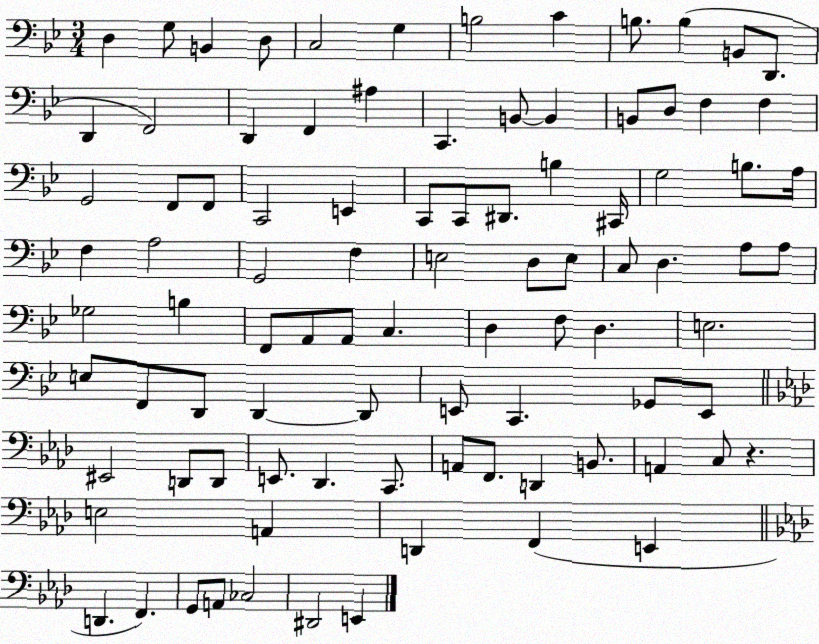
X:1
T:
M:3/4
L:1/8
K:Bb clef=bass
D,2 G, =B,,2 D, | C,4 G,2 | =B,4 C2 | =B,3/2 (=B,2 =B,, D,,3/2 |
D,,2 F,,4) | D,,2 F,,2 ^A,2 | C,,3 =B,,- =B,,2 | =B,, D, F,2 F,2 |
G,,4 F,, F,, | C,,4 =E,,2 | C,, C,, ^D,,3/2 =B,2 ^C,,/2 | G,4 =B,3/2 A,/2 |
F,2 A,4 | G,,4 F,2 | =E,4 D, =E, | C, D,3 A, A, |
_G,4 =B,2 | F,, A,, A,, C,3 | D,2 F, D,3 | =E,6 |
=E, F,, D,, D,,2- D,, | =E,, C,,3 _G,, =E,, ||
K:Fm clef=bass
^E,,4 =D,, =D,, | =E,,3/2 D,,3 C,,3/2 | =A,, F,,3/2 =D,,2 =B,,3/2 | =A,,2 C, z3 |
=E,4 =A,,2 | =D,,2 (F,,2 =E,,2 ||
K:Fm clef=bass
=D,,3 F,,3) | G,, =A,, _C,4 | ^D,,4 =E,,2 |]